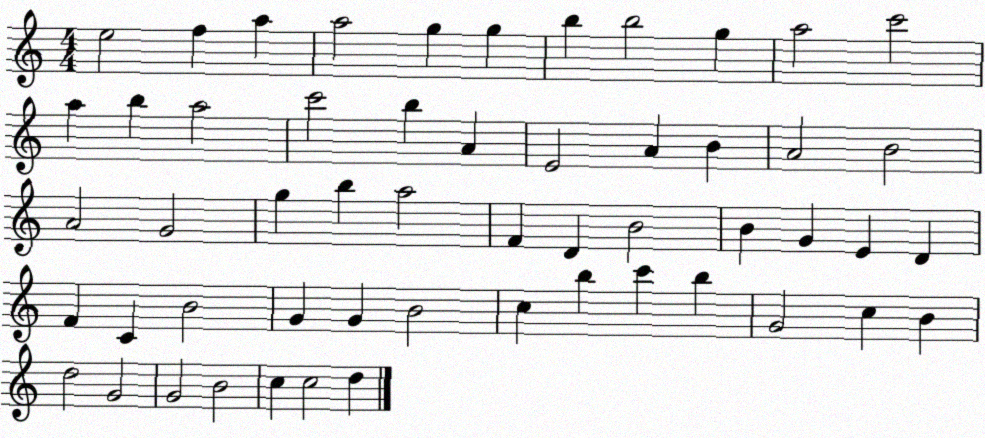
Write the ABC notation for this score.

X:1
T:
M:4/4
L:1/8
K:C
e4 f2 a2 | a4 g2 g2 | b2 b4 g2 | a4 c'4 |
a2 b2 a4 | c'4 b2 A2 | E4 A2 B2 | A4 B4 |
A4 G4 | g2 b2 a4 | F2 D2 B4 | B2 G2 E2 D2 |
F2 C2 B4 | G2 G2 B4 | c2 b2 c'2 b2 | G4 c2 B2 |
d4 G4 | G4 B4 | c2 c4 d2 |]